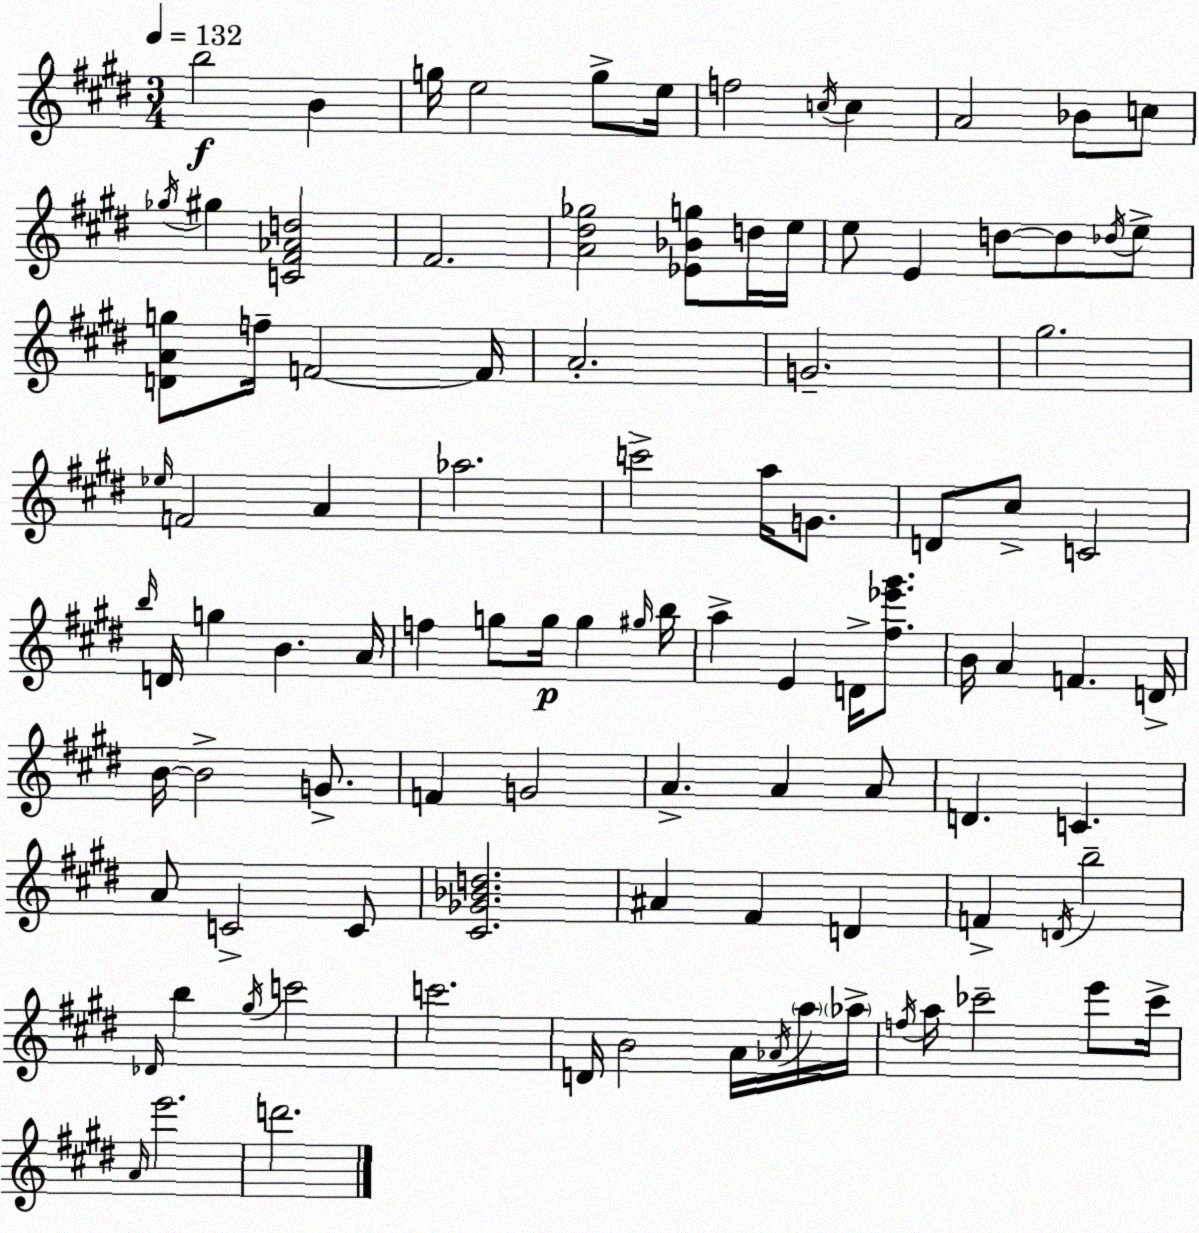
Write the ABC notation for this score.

X:1
T:
M:3/4
L:1/8
Q:1/4=132
K:E
!f!b4 B2 | =g/2 e4 !accent!=g e/2 | =f4 {/=c/2} =c2 | A4 _B =c |
{/_g/2} ^g2 [=CF_A=d]4 | F6 | [Ad_g]4 [_E_B=g] =d/2 =e/2 | e E2 =d- =d {/_d/2} !accent!e |
[=DA=g] !tenuto!=f/2 =F4- =F/2 | .A6 | !tenuto!=G6 | g6 |
{_e/2} =F4 A2 | _a6 | !accent!=c'4 a/2 =G3/2 | =D !accent!c =C4 |
{b/2} =D/2 =g2 B3 A/2 | =f2 =g !p!=g/2 =g2 {^g/2} b/2 | !accent!a2 E2 !accent!=D/2 [f_e'g']3/2 | B/2 A2 =F3 !accent!=D/2 |
B/2- !accent!B4 !accent!=G3/2 | =F2 =G4 | !accent!A3 A2 A | =D3 =C3 |
A !accent!=C4 =C | [C_G_B=d]6 | ^A2 F2 =D2 | !accent!=F2 {/=D/2} !tenuto!b4 |
{_D/2} b2 {/g/2} =c'4 | =c'6 | =D/2 B4 A/2 {/_A/2} =a/2 !accent!_a/2 | {/=f/2} a/2 !tenuto!_c'4 e' !accent!_c'/2 |
{A/2} e'6 | =d'6 |]